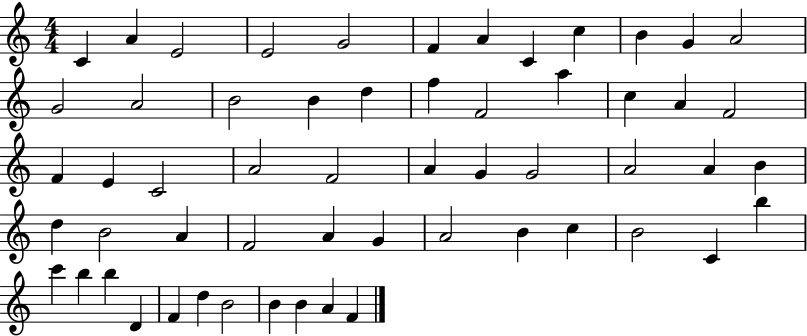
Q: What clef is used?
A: treble